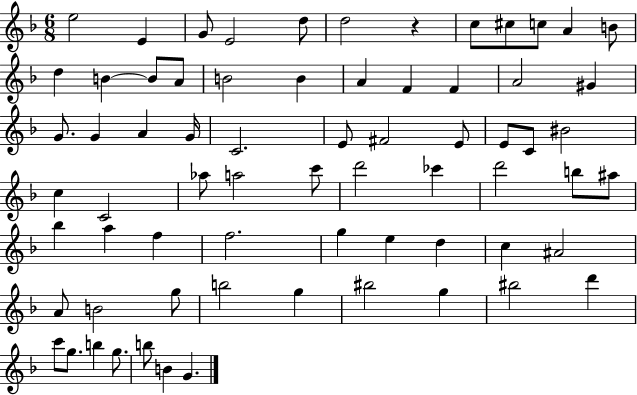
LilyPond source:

{
  \clef treble
  \numericTimeSignature
  \time 6/8
  \key f \major
  e''2 e'4 | g'8 e'2 d''8 | d''2 r4 | c''8 cis''8 c''8 a'4 b'8 | \break d''4 b'4~ b'8 a'8 | b'2 b'4 | a'4 f'4 f'4 | a'2 gis'4 | \break g'8. g'4 a'4 g'16 | c'2. | e'8 fis'2 e'8 | e'8 c'8 bis'2 | \break c''4 c'2 | aes''8 a''2 c'''8 | d'''2 ces'''4 | d'''2 b''8 ais''8 | \break bes''4 a''4 f''4 | f''2. | g''4 e''4 d''4 | c''4 ais'2 | \break a'8 b'2 g''8 | b''2 g''4 | bis''2 g''4 | bis''2 d'''4 | \break c'''8 g''8. b''4 g''8. | b''8 b'4 g'4. | \bar "|."
}